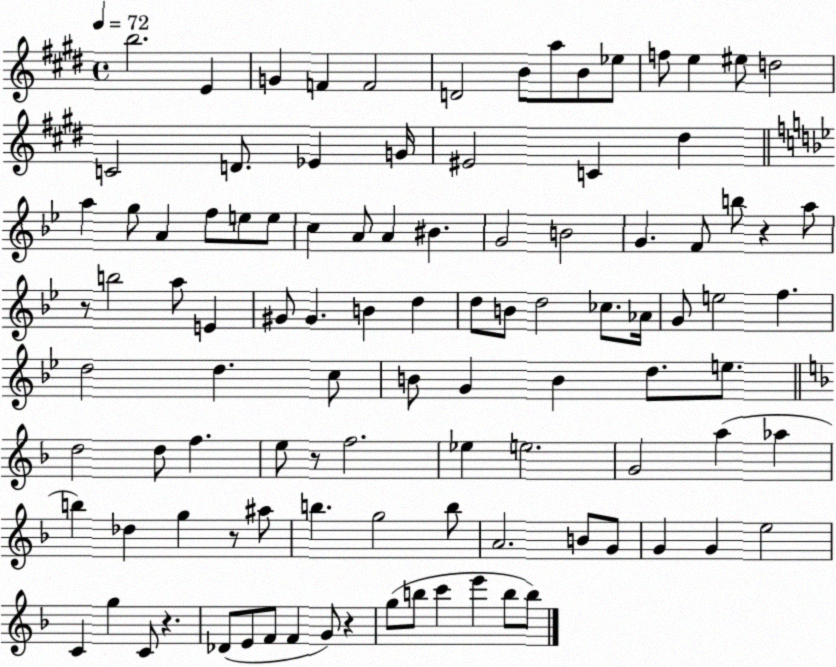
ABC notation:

X:1
T:
M:C
L:1/8
Q:1/4=72
K:E
b6 E2 | =G2 =F2 =F4 | =D4 B a B _e | =f e2 ^e =d4 |
=C4 =D3/2 _E2 =G/2 | ^E4 =C2 d2 ||
K:Bb
a2 g A2 f =e =e | c2 A A2 ^B3 | G4 =B4 | G3 F =b z2 a |
z =b4 a =E2 | ^G ^G3 =B2 d2 | d =B d4 _c3/2 _A/2 | G =e4 f3 |
d4 d3 c | =B G2 =B2 d3/2 =e3/2 ||
K:F
d4 d f3 | e z f6 | _e2 =e6 | G4 (a2 _a2 |
=b2) _d2 g2 z ^a | =b3 g4 =b | A6 =B G | G2 G2 e4 |
C2 g2 C z3 | (_D E F F2 G) z2 | (g =b c'2 e'2 =b =b) |]